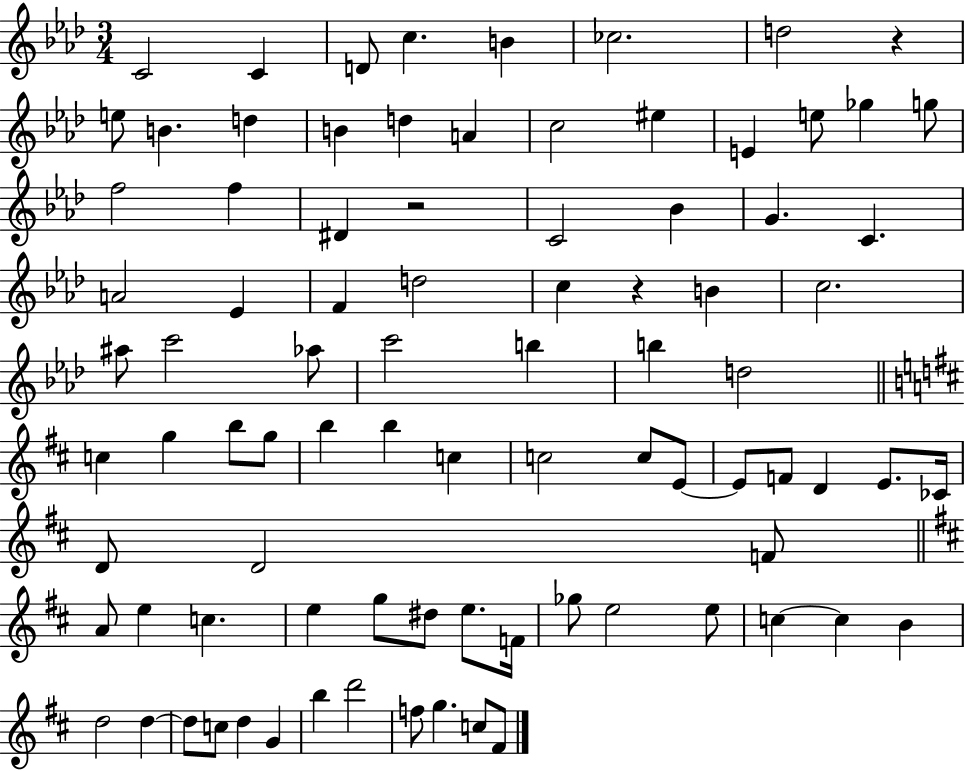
C4/h C4/q D4/e C5/q. B4/q Cb5/h. D5/h R/q E5/e B4/q. D5/q B4/q D5/q A4/q C5/h E#5/q E4/q E5/e Gb5/q G5/e F5/h F5/q D#4/q R/h C4/h Bb4/q G4/q. C4/q. A4/h Eb4/q F4/q D5/h C5/q R/q B4/q C5/h. A#5/e C6/h Ab5/e C6/h B5/q B5/q D5/h C5/q G5/q B5/e G5/e B5/q B5/q C5/q C5/h C5/e E4/e E4/e F4/e D4/q E4/e. Cb4/s D4/e D4/h F4/e A4/e E5/q C5/q. E5/q G5/e D#5/e E5/e. F4/s Gb5/e E5/h E5/e C5/q C5/q B4/q D5/h D5/q D5/e C5/e D5/q G4/q B5/q D6/h F5/e G5/q. C5/e F#4/e